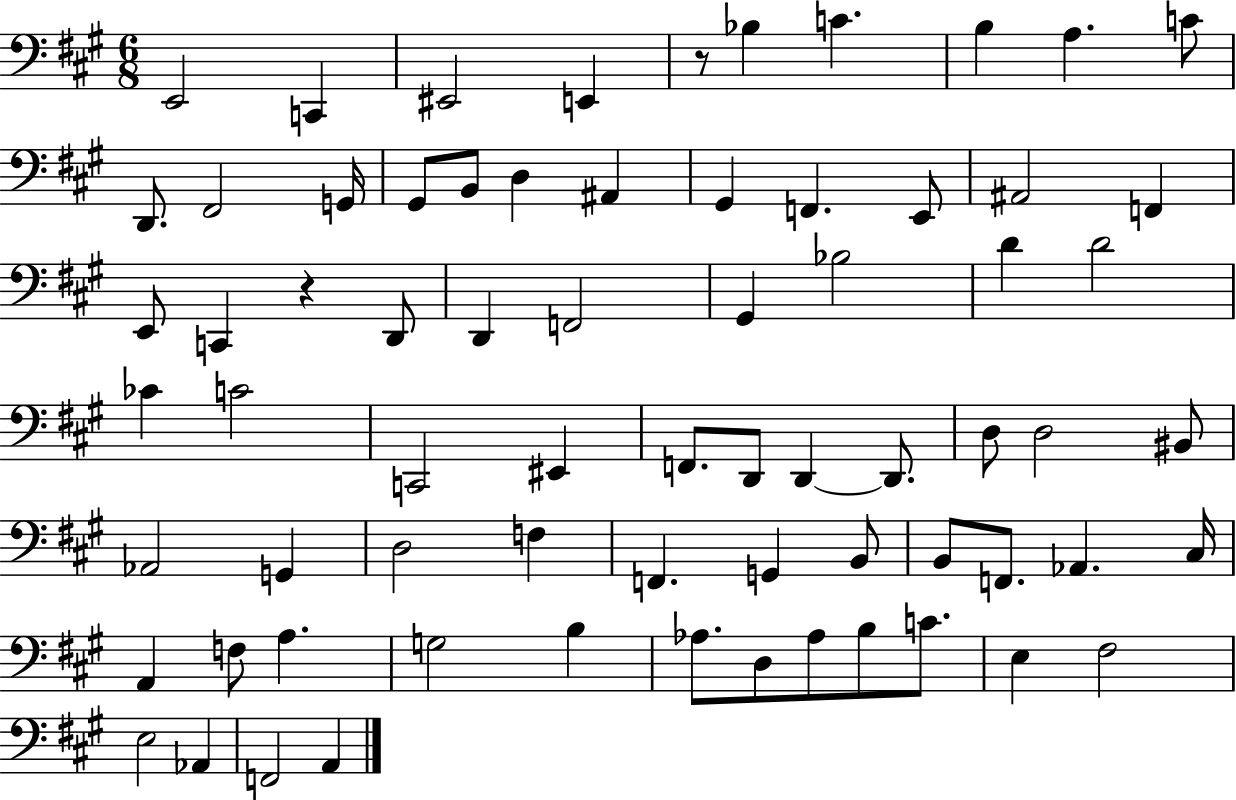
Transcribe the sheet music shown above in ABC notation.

X:1
T:
M:6/8
L:1/8
K:A clef=bass
E,,4 =C,,2 | ^E,,4 =E,,2 | z _B,2 =C3 | B,2 A,3 =C |
D,,3/2 F,,4 =G,,/2 | G,, B,, D,2 ^A,,2 | G,,2 =F,,3 E,, | ^A,,4 =F,,2 |
E,, =C,,2 z2 D,, | D,,2 =F,,4 | G,,2 _B,4 | D2 D4 |
_C2 =C4 | =C,,4 ^E,,2 | =F,,3/2 D,, D,,2- D,,3/2 | D, D,4 ^B,, |
_A,,4 =G,,2 | D,4 =F,2 | =F,,3 =G,,2 B,, | B,, =F,,3/2 _A,,3 C,/2 |
A,,2 =F, A,3 | =G,4 B,2 | _A,3/2 D, _A, B, =C3/2 | E,2 F,4 |
E,4 _A,,2 | =F,,4 A,,2 |]